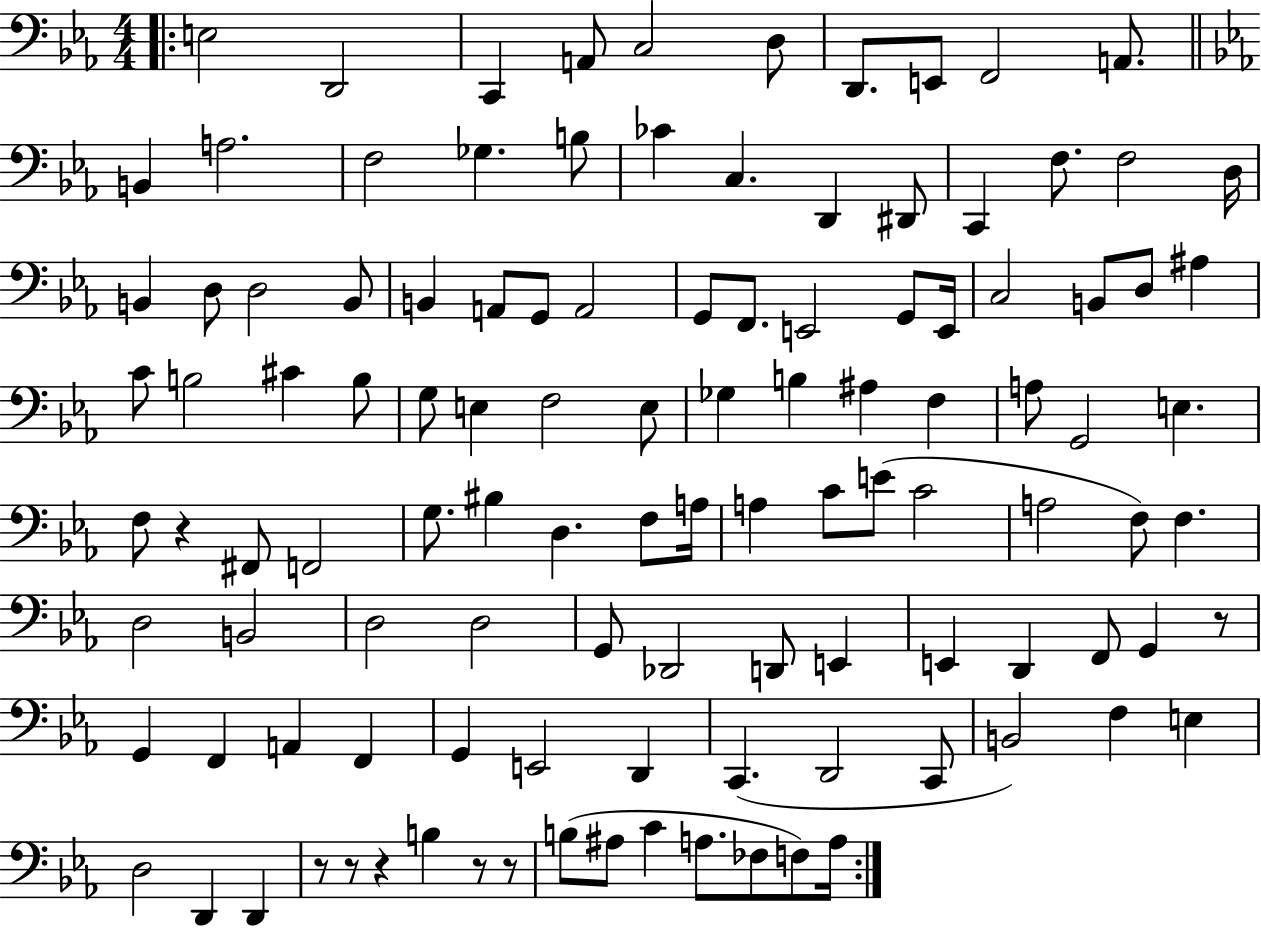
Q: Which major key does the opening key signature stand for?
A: Eb major